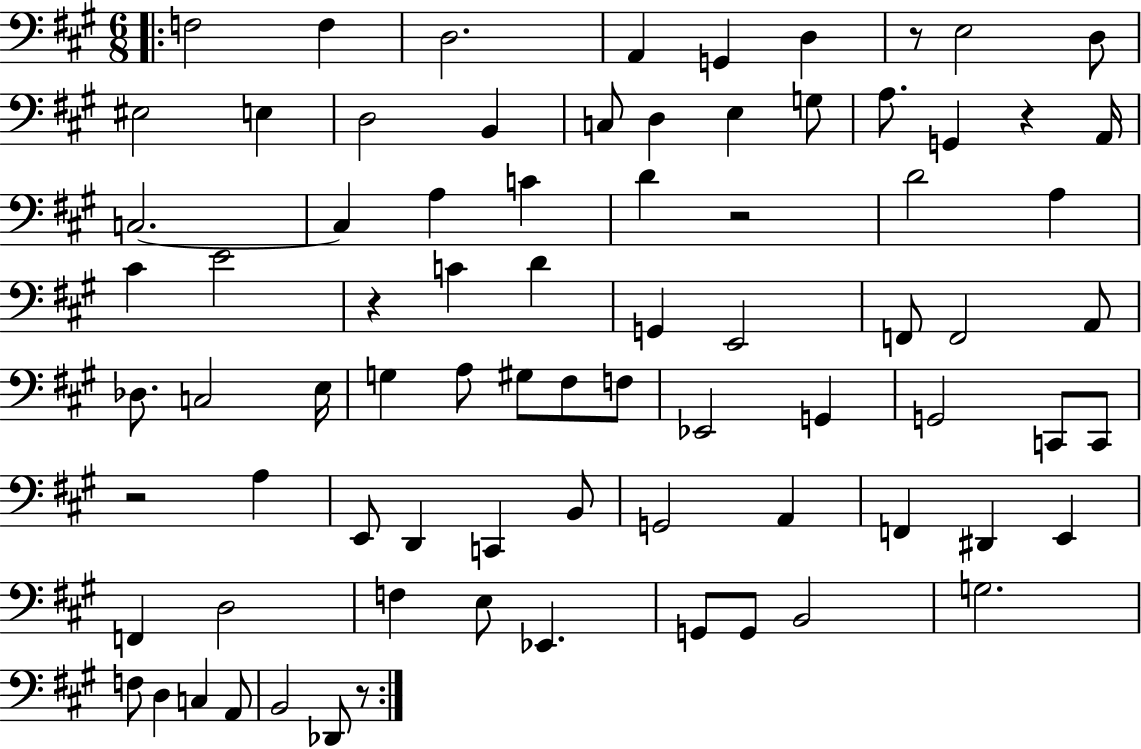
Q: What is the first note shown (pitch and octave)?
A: F3